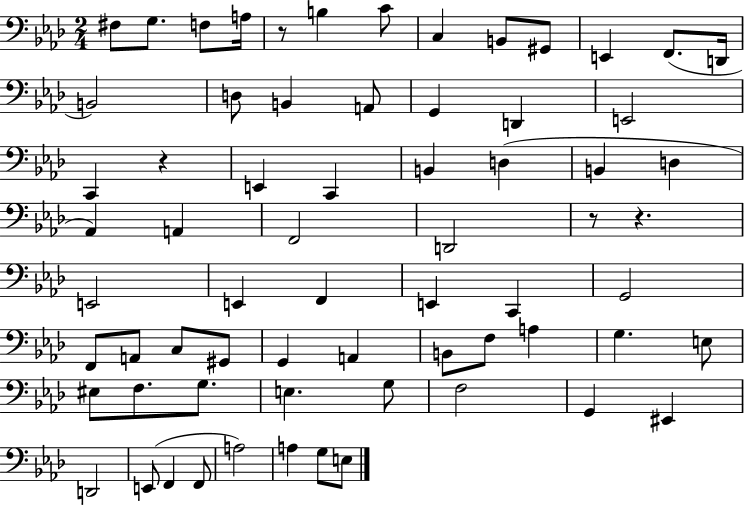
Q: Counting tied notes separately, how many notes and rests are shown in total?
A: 67